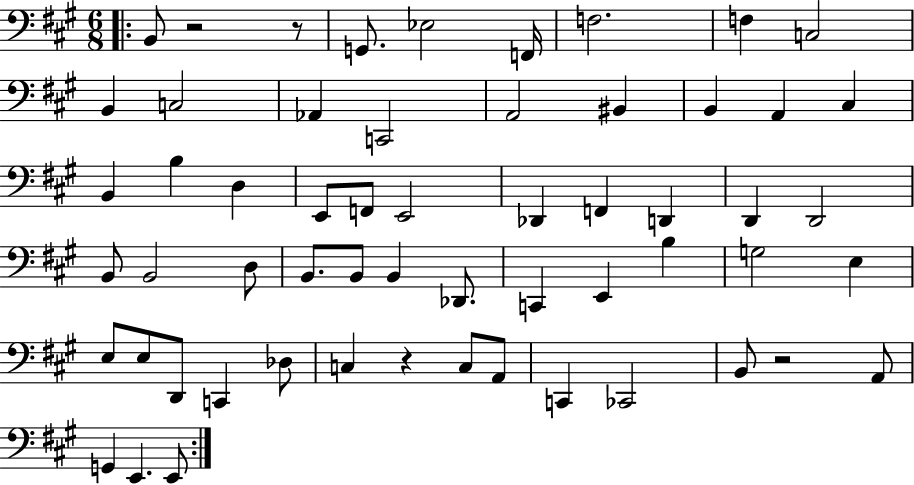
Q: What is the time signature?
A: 6/8